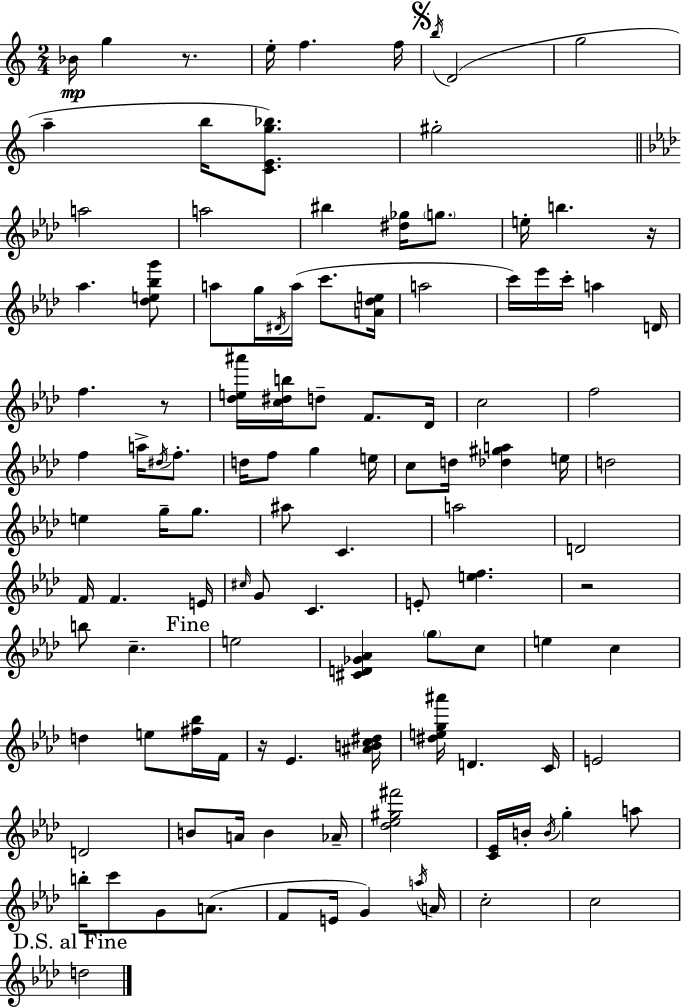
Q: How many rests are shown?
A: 5